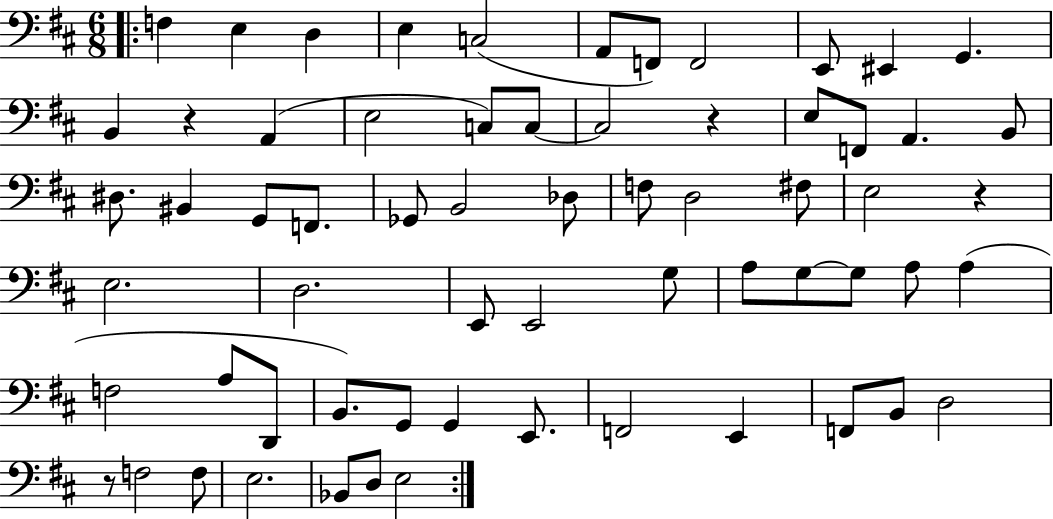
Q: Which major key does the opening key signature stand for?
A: D major